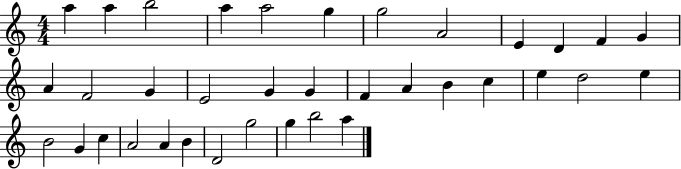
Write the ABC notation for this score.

X:1
T:
M:4/4
L:1/8
K:C
a2 a2 b4 | a2 a4 g2 | g4 A4 | E2 D2 F2 G2 |
A2 F4 G2 | E4 G2 G2 | F2 A2 B2 c2 | e2 d4 e2 |
B4 G2 c2 | A4 A2 B2 | D4 g4 | g2 b4 a2 |]